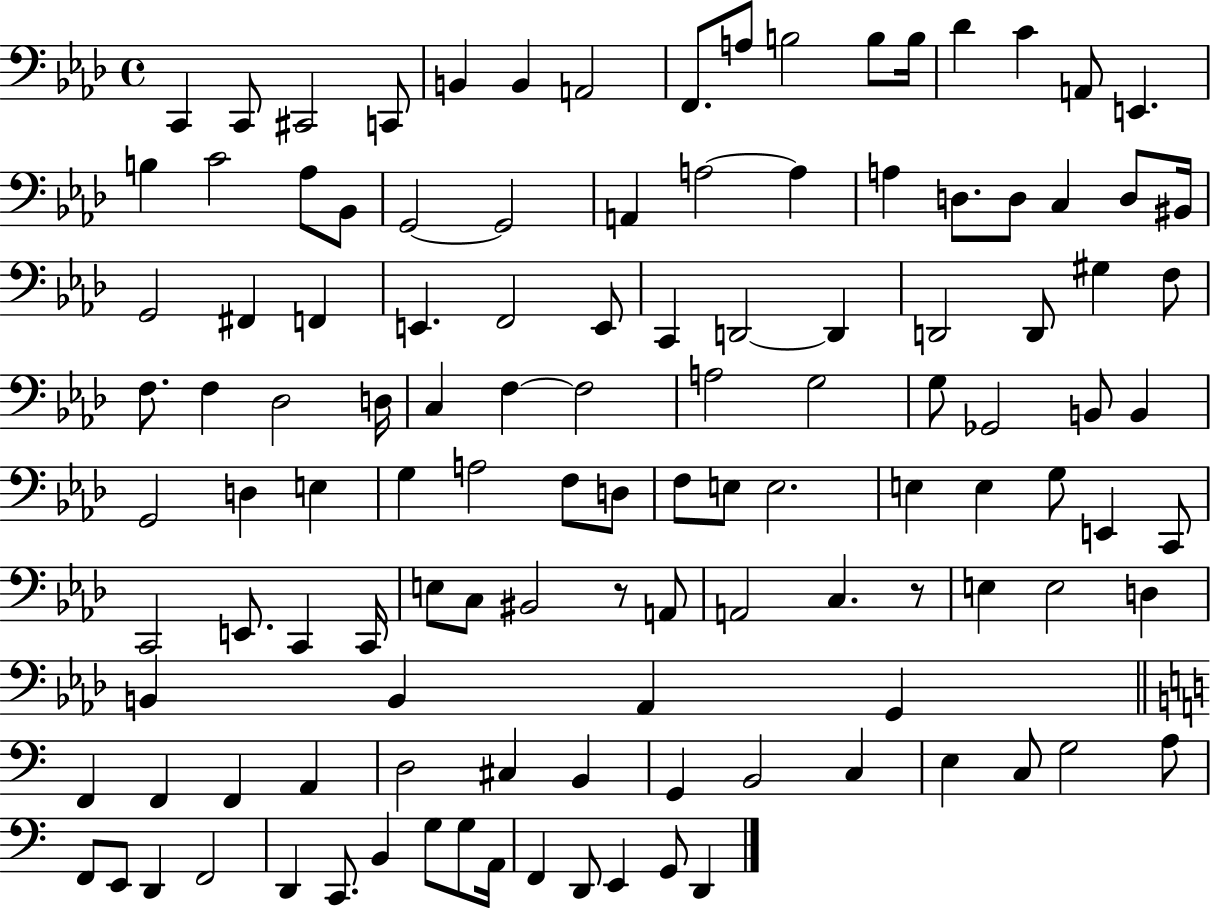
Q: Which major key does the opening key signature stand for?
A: Ab major